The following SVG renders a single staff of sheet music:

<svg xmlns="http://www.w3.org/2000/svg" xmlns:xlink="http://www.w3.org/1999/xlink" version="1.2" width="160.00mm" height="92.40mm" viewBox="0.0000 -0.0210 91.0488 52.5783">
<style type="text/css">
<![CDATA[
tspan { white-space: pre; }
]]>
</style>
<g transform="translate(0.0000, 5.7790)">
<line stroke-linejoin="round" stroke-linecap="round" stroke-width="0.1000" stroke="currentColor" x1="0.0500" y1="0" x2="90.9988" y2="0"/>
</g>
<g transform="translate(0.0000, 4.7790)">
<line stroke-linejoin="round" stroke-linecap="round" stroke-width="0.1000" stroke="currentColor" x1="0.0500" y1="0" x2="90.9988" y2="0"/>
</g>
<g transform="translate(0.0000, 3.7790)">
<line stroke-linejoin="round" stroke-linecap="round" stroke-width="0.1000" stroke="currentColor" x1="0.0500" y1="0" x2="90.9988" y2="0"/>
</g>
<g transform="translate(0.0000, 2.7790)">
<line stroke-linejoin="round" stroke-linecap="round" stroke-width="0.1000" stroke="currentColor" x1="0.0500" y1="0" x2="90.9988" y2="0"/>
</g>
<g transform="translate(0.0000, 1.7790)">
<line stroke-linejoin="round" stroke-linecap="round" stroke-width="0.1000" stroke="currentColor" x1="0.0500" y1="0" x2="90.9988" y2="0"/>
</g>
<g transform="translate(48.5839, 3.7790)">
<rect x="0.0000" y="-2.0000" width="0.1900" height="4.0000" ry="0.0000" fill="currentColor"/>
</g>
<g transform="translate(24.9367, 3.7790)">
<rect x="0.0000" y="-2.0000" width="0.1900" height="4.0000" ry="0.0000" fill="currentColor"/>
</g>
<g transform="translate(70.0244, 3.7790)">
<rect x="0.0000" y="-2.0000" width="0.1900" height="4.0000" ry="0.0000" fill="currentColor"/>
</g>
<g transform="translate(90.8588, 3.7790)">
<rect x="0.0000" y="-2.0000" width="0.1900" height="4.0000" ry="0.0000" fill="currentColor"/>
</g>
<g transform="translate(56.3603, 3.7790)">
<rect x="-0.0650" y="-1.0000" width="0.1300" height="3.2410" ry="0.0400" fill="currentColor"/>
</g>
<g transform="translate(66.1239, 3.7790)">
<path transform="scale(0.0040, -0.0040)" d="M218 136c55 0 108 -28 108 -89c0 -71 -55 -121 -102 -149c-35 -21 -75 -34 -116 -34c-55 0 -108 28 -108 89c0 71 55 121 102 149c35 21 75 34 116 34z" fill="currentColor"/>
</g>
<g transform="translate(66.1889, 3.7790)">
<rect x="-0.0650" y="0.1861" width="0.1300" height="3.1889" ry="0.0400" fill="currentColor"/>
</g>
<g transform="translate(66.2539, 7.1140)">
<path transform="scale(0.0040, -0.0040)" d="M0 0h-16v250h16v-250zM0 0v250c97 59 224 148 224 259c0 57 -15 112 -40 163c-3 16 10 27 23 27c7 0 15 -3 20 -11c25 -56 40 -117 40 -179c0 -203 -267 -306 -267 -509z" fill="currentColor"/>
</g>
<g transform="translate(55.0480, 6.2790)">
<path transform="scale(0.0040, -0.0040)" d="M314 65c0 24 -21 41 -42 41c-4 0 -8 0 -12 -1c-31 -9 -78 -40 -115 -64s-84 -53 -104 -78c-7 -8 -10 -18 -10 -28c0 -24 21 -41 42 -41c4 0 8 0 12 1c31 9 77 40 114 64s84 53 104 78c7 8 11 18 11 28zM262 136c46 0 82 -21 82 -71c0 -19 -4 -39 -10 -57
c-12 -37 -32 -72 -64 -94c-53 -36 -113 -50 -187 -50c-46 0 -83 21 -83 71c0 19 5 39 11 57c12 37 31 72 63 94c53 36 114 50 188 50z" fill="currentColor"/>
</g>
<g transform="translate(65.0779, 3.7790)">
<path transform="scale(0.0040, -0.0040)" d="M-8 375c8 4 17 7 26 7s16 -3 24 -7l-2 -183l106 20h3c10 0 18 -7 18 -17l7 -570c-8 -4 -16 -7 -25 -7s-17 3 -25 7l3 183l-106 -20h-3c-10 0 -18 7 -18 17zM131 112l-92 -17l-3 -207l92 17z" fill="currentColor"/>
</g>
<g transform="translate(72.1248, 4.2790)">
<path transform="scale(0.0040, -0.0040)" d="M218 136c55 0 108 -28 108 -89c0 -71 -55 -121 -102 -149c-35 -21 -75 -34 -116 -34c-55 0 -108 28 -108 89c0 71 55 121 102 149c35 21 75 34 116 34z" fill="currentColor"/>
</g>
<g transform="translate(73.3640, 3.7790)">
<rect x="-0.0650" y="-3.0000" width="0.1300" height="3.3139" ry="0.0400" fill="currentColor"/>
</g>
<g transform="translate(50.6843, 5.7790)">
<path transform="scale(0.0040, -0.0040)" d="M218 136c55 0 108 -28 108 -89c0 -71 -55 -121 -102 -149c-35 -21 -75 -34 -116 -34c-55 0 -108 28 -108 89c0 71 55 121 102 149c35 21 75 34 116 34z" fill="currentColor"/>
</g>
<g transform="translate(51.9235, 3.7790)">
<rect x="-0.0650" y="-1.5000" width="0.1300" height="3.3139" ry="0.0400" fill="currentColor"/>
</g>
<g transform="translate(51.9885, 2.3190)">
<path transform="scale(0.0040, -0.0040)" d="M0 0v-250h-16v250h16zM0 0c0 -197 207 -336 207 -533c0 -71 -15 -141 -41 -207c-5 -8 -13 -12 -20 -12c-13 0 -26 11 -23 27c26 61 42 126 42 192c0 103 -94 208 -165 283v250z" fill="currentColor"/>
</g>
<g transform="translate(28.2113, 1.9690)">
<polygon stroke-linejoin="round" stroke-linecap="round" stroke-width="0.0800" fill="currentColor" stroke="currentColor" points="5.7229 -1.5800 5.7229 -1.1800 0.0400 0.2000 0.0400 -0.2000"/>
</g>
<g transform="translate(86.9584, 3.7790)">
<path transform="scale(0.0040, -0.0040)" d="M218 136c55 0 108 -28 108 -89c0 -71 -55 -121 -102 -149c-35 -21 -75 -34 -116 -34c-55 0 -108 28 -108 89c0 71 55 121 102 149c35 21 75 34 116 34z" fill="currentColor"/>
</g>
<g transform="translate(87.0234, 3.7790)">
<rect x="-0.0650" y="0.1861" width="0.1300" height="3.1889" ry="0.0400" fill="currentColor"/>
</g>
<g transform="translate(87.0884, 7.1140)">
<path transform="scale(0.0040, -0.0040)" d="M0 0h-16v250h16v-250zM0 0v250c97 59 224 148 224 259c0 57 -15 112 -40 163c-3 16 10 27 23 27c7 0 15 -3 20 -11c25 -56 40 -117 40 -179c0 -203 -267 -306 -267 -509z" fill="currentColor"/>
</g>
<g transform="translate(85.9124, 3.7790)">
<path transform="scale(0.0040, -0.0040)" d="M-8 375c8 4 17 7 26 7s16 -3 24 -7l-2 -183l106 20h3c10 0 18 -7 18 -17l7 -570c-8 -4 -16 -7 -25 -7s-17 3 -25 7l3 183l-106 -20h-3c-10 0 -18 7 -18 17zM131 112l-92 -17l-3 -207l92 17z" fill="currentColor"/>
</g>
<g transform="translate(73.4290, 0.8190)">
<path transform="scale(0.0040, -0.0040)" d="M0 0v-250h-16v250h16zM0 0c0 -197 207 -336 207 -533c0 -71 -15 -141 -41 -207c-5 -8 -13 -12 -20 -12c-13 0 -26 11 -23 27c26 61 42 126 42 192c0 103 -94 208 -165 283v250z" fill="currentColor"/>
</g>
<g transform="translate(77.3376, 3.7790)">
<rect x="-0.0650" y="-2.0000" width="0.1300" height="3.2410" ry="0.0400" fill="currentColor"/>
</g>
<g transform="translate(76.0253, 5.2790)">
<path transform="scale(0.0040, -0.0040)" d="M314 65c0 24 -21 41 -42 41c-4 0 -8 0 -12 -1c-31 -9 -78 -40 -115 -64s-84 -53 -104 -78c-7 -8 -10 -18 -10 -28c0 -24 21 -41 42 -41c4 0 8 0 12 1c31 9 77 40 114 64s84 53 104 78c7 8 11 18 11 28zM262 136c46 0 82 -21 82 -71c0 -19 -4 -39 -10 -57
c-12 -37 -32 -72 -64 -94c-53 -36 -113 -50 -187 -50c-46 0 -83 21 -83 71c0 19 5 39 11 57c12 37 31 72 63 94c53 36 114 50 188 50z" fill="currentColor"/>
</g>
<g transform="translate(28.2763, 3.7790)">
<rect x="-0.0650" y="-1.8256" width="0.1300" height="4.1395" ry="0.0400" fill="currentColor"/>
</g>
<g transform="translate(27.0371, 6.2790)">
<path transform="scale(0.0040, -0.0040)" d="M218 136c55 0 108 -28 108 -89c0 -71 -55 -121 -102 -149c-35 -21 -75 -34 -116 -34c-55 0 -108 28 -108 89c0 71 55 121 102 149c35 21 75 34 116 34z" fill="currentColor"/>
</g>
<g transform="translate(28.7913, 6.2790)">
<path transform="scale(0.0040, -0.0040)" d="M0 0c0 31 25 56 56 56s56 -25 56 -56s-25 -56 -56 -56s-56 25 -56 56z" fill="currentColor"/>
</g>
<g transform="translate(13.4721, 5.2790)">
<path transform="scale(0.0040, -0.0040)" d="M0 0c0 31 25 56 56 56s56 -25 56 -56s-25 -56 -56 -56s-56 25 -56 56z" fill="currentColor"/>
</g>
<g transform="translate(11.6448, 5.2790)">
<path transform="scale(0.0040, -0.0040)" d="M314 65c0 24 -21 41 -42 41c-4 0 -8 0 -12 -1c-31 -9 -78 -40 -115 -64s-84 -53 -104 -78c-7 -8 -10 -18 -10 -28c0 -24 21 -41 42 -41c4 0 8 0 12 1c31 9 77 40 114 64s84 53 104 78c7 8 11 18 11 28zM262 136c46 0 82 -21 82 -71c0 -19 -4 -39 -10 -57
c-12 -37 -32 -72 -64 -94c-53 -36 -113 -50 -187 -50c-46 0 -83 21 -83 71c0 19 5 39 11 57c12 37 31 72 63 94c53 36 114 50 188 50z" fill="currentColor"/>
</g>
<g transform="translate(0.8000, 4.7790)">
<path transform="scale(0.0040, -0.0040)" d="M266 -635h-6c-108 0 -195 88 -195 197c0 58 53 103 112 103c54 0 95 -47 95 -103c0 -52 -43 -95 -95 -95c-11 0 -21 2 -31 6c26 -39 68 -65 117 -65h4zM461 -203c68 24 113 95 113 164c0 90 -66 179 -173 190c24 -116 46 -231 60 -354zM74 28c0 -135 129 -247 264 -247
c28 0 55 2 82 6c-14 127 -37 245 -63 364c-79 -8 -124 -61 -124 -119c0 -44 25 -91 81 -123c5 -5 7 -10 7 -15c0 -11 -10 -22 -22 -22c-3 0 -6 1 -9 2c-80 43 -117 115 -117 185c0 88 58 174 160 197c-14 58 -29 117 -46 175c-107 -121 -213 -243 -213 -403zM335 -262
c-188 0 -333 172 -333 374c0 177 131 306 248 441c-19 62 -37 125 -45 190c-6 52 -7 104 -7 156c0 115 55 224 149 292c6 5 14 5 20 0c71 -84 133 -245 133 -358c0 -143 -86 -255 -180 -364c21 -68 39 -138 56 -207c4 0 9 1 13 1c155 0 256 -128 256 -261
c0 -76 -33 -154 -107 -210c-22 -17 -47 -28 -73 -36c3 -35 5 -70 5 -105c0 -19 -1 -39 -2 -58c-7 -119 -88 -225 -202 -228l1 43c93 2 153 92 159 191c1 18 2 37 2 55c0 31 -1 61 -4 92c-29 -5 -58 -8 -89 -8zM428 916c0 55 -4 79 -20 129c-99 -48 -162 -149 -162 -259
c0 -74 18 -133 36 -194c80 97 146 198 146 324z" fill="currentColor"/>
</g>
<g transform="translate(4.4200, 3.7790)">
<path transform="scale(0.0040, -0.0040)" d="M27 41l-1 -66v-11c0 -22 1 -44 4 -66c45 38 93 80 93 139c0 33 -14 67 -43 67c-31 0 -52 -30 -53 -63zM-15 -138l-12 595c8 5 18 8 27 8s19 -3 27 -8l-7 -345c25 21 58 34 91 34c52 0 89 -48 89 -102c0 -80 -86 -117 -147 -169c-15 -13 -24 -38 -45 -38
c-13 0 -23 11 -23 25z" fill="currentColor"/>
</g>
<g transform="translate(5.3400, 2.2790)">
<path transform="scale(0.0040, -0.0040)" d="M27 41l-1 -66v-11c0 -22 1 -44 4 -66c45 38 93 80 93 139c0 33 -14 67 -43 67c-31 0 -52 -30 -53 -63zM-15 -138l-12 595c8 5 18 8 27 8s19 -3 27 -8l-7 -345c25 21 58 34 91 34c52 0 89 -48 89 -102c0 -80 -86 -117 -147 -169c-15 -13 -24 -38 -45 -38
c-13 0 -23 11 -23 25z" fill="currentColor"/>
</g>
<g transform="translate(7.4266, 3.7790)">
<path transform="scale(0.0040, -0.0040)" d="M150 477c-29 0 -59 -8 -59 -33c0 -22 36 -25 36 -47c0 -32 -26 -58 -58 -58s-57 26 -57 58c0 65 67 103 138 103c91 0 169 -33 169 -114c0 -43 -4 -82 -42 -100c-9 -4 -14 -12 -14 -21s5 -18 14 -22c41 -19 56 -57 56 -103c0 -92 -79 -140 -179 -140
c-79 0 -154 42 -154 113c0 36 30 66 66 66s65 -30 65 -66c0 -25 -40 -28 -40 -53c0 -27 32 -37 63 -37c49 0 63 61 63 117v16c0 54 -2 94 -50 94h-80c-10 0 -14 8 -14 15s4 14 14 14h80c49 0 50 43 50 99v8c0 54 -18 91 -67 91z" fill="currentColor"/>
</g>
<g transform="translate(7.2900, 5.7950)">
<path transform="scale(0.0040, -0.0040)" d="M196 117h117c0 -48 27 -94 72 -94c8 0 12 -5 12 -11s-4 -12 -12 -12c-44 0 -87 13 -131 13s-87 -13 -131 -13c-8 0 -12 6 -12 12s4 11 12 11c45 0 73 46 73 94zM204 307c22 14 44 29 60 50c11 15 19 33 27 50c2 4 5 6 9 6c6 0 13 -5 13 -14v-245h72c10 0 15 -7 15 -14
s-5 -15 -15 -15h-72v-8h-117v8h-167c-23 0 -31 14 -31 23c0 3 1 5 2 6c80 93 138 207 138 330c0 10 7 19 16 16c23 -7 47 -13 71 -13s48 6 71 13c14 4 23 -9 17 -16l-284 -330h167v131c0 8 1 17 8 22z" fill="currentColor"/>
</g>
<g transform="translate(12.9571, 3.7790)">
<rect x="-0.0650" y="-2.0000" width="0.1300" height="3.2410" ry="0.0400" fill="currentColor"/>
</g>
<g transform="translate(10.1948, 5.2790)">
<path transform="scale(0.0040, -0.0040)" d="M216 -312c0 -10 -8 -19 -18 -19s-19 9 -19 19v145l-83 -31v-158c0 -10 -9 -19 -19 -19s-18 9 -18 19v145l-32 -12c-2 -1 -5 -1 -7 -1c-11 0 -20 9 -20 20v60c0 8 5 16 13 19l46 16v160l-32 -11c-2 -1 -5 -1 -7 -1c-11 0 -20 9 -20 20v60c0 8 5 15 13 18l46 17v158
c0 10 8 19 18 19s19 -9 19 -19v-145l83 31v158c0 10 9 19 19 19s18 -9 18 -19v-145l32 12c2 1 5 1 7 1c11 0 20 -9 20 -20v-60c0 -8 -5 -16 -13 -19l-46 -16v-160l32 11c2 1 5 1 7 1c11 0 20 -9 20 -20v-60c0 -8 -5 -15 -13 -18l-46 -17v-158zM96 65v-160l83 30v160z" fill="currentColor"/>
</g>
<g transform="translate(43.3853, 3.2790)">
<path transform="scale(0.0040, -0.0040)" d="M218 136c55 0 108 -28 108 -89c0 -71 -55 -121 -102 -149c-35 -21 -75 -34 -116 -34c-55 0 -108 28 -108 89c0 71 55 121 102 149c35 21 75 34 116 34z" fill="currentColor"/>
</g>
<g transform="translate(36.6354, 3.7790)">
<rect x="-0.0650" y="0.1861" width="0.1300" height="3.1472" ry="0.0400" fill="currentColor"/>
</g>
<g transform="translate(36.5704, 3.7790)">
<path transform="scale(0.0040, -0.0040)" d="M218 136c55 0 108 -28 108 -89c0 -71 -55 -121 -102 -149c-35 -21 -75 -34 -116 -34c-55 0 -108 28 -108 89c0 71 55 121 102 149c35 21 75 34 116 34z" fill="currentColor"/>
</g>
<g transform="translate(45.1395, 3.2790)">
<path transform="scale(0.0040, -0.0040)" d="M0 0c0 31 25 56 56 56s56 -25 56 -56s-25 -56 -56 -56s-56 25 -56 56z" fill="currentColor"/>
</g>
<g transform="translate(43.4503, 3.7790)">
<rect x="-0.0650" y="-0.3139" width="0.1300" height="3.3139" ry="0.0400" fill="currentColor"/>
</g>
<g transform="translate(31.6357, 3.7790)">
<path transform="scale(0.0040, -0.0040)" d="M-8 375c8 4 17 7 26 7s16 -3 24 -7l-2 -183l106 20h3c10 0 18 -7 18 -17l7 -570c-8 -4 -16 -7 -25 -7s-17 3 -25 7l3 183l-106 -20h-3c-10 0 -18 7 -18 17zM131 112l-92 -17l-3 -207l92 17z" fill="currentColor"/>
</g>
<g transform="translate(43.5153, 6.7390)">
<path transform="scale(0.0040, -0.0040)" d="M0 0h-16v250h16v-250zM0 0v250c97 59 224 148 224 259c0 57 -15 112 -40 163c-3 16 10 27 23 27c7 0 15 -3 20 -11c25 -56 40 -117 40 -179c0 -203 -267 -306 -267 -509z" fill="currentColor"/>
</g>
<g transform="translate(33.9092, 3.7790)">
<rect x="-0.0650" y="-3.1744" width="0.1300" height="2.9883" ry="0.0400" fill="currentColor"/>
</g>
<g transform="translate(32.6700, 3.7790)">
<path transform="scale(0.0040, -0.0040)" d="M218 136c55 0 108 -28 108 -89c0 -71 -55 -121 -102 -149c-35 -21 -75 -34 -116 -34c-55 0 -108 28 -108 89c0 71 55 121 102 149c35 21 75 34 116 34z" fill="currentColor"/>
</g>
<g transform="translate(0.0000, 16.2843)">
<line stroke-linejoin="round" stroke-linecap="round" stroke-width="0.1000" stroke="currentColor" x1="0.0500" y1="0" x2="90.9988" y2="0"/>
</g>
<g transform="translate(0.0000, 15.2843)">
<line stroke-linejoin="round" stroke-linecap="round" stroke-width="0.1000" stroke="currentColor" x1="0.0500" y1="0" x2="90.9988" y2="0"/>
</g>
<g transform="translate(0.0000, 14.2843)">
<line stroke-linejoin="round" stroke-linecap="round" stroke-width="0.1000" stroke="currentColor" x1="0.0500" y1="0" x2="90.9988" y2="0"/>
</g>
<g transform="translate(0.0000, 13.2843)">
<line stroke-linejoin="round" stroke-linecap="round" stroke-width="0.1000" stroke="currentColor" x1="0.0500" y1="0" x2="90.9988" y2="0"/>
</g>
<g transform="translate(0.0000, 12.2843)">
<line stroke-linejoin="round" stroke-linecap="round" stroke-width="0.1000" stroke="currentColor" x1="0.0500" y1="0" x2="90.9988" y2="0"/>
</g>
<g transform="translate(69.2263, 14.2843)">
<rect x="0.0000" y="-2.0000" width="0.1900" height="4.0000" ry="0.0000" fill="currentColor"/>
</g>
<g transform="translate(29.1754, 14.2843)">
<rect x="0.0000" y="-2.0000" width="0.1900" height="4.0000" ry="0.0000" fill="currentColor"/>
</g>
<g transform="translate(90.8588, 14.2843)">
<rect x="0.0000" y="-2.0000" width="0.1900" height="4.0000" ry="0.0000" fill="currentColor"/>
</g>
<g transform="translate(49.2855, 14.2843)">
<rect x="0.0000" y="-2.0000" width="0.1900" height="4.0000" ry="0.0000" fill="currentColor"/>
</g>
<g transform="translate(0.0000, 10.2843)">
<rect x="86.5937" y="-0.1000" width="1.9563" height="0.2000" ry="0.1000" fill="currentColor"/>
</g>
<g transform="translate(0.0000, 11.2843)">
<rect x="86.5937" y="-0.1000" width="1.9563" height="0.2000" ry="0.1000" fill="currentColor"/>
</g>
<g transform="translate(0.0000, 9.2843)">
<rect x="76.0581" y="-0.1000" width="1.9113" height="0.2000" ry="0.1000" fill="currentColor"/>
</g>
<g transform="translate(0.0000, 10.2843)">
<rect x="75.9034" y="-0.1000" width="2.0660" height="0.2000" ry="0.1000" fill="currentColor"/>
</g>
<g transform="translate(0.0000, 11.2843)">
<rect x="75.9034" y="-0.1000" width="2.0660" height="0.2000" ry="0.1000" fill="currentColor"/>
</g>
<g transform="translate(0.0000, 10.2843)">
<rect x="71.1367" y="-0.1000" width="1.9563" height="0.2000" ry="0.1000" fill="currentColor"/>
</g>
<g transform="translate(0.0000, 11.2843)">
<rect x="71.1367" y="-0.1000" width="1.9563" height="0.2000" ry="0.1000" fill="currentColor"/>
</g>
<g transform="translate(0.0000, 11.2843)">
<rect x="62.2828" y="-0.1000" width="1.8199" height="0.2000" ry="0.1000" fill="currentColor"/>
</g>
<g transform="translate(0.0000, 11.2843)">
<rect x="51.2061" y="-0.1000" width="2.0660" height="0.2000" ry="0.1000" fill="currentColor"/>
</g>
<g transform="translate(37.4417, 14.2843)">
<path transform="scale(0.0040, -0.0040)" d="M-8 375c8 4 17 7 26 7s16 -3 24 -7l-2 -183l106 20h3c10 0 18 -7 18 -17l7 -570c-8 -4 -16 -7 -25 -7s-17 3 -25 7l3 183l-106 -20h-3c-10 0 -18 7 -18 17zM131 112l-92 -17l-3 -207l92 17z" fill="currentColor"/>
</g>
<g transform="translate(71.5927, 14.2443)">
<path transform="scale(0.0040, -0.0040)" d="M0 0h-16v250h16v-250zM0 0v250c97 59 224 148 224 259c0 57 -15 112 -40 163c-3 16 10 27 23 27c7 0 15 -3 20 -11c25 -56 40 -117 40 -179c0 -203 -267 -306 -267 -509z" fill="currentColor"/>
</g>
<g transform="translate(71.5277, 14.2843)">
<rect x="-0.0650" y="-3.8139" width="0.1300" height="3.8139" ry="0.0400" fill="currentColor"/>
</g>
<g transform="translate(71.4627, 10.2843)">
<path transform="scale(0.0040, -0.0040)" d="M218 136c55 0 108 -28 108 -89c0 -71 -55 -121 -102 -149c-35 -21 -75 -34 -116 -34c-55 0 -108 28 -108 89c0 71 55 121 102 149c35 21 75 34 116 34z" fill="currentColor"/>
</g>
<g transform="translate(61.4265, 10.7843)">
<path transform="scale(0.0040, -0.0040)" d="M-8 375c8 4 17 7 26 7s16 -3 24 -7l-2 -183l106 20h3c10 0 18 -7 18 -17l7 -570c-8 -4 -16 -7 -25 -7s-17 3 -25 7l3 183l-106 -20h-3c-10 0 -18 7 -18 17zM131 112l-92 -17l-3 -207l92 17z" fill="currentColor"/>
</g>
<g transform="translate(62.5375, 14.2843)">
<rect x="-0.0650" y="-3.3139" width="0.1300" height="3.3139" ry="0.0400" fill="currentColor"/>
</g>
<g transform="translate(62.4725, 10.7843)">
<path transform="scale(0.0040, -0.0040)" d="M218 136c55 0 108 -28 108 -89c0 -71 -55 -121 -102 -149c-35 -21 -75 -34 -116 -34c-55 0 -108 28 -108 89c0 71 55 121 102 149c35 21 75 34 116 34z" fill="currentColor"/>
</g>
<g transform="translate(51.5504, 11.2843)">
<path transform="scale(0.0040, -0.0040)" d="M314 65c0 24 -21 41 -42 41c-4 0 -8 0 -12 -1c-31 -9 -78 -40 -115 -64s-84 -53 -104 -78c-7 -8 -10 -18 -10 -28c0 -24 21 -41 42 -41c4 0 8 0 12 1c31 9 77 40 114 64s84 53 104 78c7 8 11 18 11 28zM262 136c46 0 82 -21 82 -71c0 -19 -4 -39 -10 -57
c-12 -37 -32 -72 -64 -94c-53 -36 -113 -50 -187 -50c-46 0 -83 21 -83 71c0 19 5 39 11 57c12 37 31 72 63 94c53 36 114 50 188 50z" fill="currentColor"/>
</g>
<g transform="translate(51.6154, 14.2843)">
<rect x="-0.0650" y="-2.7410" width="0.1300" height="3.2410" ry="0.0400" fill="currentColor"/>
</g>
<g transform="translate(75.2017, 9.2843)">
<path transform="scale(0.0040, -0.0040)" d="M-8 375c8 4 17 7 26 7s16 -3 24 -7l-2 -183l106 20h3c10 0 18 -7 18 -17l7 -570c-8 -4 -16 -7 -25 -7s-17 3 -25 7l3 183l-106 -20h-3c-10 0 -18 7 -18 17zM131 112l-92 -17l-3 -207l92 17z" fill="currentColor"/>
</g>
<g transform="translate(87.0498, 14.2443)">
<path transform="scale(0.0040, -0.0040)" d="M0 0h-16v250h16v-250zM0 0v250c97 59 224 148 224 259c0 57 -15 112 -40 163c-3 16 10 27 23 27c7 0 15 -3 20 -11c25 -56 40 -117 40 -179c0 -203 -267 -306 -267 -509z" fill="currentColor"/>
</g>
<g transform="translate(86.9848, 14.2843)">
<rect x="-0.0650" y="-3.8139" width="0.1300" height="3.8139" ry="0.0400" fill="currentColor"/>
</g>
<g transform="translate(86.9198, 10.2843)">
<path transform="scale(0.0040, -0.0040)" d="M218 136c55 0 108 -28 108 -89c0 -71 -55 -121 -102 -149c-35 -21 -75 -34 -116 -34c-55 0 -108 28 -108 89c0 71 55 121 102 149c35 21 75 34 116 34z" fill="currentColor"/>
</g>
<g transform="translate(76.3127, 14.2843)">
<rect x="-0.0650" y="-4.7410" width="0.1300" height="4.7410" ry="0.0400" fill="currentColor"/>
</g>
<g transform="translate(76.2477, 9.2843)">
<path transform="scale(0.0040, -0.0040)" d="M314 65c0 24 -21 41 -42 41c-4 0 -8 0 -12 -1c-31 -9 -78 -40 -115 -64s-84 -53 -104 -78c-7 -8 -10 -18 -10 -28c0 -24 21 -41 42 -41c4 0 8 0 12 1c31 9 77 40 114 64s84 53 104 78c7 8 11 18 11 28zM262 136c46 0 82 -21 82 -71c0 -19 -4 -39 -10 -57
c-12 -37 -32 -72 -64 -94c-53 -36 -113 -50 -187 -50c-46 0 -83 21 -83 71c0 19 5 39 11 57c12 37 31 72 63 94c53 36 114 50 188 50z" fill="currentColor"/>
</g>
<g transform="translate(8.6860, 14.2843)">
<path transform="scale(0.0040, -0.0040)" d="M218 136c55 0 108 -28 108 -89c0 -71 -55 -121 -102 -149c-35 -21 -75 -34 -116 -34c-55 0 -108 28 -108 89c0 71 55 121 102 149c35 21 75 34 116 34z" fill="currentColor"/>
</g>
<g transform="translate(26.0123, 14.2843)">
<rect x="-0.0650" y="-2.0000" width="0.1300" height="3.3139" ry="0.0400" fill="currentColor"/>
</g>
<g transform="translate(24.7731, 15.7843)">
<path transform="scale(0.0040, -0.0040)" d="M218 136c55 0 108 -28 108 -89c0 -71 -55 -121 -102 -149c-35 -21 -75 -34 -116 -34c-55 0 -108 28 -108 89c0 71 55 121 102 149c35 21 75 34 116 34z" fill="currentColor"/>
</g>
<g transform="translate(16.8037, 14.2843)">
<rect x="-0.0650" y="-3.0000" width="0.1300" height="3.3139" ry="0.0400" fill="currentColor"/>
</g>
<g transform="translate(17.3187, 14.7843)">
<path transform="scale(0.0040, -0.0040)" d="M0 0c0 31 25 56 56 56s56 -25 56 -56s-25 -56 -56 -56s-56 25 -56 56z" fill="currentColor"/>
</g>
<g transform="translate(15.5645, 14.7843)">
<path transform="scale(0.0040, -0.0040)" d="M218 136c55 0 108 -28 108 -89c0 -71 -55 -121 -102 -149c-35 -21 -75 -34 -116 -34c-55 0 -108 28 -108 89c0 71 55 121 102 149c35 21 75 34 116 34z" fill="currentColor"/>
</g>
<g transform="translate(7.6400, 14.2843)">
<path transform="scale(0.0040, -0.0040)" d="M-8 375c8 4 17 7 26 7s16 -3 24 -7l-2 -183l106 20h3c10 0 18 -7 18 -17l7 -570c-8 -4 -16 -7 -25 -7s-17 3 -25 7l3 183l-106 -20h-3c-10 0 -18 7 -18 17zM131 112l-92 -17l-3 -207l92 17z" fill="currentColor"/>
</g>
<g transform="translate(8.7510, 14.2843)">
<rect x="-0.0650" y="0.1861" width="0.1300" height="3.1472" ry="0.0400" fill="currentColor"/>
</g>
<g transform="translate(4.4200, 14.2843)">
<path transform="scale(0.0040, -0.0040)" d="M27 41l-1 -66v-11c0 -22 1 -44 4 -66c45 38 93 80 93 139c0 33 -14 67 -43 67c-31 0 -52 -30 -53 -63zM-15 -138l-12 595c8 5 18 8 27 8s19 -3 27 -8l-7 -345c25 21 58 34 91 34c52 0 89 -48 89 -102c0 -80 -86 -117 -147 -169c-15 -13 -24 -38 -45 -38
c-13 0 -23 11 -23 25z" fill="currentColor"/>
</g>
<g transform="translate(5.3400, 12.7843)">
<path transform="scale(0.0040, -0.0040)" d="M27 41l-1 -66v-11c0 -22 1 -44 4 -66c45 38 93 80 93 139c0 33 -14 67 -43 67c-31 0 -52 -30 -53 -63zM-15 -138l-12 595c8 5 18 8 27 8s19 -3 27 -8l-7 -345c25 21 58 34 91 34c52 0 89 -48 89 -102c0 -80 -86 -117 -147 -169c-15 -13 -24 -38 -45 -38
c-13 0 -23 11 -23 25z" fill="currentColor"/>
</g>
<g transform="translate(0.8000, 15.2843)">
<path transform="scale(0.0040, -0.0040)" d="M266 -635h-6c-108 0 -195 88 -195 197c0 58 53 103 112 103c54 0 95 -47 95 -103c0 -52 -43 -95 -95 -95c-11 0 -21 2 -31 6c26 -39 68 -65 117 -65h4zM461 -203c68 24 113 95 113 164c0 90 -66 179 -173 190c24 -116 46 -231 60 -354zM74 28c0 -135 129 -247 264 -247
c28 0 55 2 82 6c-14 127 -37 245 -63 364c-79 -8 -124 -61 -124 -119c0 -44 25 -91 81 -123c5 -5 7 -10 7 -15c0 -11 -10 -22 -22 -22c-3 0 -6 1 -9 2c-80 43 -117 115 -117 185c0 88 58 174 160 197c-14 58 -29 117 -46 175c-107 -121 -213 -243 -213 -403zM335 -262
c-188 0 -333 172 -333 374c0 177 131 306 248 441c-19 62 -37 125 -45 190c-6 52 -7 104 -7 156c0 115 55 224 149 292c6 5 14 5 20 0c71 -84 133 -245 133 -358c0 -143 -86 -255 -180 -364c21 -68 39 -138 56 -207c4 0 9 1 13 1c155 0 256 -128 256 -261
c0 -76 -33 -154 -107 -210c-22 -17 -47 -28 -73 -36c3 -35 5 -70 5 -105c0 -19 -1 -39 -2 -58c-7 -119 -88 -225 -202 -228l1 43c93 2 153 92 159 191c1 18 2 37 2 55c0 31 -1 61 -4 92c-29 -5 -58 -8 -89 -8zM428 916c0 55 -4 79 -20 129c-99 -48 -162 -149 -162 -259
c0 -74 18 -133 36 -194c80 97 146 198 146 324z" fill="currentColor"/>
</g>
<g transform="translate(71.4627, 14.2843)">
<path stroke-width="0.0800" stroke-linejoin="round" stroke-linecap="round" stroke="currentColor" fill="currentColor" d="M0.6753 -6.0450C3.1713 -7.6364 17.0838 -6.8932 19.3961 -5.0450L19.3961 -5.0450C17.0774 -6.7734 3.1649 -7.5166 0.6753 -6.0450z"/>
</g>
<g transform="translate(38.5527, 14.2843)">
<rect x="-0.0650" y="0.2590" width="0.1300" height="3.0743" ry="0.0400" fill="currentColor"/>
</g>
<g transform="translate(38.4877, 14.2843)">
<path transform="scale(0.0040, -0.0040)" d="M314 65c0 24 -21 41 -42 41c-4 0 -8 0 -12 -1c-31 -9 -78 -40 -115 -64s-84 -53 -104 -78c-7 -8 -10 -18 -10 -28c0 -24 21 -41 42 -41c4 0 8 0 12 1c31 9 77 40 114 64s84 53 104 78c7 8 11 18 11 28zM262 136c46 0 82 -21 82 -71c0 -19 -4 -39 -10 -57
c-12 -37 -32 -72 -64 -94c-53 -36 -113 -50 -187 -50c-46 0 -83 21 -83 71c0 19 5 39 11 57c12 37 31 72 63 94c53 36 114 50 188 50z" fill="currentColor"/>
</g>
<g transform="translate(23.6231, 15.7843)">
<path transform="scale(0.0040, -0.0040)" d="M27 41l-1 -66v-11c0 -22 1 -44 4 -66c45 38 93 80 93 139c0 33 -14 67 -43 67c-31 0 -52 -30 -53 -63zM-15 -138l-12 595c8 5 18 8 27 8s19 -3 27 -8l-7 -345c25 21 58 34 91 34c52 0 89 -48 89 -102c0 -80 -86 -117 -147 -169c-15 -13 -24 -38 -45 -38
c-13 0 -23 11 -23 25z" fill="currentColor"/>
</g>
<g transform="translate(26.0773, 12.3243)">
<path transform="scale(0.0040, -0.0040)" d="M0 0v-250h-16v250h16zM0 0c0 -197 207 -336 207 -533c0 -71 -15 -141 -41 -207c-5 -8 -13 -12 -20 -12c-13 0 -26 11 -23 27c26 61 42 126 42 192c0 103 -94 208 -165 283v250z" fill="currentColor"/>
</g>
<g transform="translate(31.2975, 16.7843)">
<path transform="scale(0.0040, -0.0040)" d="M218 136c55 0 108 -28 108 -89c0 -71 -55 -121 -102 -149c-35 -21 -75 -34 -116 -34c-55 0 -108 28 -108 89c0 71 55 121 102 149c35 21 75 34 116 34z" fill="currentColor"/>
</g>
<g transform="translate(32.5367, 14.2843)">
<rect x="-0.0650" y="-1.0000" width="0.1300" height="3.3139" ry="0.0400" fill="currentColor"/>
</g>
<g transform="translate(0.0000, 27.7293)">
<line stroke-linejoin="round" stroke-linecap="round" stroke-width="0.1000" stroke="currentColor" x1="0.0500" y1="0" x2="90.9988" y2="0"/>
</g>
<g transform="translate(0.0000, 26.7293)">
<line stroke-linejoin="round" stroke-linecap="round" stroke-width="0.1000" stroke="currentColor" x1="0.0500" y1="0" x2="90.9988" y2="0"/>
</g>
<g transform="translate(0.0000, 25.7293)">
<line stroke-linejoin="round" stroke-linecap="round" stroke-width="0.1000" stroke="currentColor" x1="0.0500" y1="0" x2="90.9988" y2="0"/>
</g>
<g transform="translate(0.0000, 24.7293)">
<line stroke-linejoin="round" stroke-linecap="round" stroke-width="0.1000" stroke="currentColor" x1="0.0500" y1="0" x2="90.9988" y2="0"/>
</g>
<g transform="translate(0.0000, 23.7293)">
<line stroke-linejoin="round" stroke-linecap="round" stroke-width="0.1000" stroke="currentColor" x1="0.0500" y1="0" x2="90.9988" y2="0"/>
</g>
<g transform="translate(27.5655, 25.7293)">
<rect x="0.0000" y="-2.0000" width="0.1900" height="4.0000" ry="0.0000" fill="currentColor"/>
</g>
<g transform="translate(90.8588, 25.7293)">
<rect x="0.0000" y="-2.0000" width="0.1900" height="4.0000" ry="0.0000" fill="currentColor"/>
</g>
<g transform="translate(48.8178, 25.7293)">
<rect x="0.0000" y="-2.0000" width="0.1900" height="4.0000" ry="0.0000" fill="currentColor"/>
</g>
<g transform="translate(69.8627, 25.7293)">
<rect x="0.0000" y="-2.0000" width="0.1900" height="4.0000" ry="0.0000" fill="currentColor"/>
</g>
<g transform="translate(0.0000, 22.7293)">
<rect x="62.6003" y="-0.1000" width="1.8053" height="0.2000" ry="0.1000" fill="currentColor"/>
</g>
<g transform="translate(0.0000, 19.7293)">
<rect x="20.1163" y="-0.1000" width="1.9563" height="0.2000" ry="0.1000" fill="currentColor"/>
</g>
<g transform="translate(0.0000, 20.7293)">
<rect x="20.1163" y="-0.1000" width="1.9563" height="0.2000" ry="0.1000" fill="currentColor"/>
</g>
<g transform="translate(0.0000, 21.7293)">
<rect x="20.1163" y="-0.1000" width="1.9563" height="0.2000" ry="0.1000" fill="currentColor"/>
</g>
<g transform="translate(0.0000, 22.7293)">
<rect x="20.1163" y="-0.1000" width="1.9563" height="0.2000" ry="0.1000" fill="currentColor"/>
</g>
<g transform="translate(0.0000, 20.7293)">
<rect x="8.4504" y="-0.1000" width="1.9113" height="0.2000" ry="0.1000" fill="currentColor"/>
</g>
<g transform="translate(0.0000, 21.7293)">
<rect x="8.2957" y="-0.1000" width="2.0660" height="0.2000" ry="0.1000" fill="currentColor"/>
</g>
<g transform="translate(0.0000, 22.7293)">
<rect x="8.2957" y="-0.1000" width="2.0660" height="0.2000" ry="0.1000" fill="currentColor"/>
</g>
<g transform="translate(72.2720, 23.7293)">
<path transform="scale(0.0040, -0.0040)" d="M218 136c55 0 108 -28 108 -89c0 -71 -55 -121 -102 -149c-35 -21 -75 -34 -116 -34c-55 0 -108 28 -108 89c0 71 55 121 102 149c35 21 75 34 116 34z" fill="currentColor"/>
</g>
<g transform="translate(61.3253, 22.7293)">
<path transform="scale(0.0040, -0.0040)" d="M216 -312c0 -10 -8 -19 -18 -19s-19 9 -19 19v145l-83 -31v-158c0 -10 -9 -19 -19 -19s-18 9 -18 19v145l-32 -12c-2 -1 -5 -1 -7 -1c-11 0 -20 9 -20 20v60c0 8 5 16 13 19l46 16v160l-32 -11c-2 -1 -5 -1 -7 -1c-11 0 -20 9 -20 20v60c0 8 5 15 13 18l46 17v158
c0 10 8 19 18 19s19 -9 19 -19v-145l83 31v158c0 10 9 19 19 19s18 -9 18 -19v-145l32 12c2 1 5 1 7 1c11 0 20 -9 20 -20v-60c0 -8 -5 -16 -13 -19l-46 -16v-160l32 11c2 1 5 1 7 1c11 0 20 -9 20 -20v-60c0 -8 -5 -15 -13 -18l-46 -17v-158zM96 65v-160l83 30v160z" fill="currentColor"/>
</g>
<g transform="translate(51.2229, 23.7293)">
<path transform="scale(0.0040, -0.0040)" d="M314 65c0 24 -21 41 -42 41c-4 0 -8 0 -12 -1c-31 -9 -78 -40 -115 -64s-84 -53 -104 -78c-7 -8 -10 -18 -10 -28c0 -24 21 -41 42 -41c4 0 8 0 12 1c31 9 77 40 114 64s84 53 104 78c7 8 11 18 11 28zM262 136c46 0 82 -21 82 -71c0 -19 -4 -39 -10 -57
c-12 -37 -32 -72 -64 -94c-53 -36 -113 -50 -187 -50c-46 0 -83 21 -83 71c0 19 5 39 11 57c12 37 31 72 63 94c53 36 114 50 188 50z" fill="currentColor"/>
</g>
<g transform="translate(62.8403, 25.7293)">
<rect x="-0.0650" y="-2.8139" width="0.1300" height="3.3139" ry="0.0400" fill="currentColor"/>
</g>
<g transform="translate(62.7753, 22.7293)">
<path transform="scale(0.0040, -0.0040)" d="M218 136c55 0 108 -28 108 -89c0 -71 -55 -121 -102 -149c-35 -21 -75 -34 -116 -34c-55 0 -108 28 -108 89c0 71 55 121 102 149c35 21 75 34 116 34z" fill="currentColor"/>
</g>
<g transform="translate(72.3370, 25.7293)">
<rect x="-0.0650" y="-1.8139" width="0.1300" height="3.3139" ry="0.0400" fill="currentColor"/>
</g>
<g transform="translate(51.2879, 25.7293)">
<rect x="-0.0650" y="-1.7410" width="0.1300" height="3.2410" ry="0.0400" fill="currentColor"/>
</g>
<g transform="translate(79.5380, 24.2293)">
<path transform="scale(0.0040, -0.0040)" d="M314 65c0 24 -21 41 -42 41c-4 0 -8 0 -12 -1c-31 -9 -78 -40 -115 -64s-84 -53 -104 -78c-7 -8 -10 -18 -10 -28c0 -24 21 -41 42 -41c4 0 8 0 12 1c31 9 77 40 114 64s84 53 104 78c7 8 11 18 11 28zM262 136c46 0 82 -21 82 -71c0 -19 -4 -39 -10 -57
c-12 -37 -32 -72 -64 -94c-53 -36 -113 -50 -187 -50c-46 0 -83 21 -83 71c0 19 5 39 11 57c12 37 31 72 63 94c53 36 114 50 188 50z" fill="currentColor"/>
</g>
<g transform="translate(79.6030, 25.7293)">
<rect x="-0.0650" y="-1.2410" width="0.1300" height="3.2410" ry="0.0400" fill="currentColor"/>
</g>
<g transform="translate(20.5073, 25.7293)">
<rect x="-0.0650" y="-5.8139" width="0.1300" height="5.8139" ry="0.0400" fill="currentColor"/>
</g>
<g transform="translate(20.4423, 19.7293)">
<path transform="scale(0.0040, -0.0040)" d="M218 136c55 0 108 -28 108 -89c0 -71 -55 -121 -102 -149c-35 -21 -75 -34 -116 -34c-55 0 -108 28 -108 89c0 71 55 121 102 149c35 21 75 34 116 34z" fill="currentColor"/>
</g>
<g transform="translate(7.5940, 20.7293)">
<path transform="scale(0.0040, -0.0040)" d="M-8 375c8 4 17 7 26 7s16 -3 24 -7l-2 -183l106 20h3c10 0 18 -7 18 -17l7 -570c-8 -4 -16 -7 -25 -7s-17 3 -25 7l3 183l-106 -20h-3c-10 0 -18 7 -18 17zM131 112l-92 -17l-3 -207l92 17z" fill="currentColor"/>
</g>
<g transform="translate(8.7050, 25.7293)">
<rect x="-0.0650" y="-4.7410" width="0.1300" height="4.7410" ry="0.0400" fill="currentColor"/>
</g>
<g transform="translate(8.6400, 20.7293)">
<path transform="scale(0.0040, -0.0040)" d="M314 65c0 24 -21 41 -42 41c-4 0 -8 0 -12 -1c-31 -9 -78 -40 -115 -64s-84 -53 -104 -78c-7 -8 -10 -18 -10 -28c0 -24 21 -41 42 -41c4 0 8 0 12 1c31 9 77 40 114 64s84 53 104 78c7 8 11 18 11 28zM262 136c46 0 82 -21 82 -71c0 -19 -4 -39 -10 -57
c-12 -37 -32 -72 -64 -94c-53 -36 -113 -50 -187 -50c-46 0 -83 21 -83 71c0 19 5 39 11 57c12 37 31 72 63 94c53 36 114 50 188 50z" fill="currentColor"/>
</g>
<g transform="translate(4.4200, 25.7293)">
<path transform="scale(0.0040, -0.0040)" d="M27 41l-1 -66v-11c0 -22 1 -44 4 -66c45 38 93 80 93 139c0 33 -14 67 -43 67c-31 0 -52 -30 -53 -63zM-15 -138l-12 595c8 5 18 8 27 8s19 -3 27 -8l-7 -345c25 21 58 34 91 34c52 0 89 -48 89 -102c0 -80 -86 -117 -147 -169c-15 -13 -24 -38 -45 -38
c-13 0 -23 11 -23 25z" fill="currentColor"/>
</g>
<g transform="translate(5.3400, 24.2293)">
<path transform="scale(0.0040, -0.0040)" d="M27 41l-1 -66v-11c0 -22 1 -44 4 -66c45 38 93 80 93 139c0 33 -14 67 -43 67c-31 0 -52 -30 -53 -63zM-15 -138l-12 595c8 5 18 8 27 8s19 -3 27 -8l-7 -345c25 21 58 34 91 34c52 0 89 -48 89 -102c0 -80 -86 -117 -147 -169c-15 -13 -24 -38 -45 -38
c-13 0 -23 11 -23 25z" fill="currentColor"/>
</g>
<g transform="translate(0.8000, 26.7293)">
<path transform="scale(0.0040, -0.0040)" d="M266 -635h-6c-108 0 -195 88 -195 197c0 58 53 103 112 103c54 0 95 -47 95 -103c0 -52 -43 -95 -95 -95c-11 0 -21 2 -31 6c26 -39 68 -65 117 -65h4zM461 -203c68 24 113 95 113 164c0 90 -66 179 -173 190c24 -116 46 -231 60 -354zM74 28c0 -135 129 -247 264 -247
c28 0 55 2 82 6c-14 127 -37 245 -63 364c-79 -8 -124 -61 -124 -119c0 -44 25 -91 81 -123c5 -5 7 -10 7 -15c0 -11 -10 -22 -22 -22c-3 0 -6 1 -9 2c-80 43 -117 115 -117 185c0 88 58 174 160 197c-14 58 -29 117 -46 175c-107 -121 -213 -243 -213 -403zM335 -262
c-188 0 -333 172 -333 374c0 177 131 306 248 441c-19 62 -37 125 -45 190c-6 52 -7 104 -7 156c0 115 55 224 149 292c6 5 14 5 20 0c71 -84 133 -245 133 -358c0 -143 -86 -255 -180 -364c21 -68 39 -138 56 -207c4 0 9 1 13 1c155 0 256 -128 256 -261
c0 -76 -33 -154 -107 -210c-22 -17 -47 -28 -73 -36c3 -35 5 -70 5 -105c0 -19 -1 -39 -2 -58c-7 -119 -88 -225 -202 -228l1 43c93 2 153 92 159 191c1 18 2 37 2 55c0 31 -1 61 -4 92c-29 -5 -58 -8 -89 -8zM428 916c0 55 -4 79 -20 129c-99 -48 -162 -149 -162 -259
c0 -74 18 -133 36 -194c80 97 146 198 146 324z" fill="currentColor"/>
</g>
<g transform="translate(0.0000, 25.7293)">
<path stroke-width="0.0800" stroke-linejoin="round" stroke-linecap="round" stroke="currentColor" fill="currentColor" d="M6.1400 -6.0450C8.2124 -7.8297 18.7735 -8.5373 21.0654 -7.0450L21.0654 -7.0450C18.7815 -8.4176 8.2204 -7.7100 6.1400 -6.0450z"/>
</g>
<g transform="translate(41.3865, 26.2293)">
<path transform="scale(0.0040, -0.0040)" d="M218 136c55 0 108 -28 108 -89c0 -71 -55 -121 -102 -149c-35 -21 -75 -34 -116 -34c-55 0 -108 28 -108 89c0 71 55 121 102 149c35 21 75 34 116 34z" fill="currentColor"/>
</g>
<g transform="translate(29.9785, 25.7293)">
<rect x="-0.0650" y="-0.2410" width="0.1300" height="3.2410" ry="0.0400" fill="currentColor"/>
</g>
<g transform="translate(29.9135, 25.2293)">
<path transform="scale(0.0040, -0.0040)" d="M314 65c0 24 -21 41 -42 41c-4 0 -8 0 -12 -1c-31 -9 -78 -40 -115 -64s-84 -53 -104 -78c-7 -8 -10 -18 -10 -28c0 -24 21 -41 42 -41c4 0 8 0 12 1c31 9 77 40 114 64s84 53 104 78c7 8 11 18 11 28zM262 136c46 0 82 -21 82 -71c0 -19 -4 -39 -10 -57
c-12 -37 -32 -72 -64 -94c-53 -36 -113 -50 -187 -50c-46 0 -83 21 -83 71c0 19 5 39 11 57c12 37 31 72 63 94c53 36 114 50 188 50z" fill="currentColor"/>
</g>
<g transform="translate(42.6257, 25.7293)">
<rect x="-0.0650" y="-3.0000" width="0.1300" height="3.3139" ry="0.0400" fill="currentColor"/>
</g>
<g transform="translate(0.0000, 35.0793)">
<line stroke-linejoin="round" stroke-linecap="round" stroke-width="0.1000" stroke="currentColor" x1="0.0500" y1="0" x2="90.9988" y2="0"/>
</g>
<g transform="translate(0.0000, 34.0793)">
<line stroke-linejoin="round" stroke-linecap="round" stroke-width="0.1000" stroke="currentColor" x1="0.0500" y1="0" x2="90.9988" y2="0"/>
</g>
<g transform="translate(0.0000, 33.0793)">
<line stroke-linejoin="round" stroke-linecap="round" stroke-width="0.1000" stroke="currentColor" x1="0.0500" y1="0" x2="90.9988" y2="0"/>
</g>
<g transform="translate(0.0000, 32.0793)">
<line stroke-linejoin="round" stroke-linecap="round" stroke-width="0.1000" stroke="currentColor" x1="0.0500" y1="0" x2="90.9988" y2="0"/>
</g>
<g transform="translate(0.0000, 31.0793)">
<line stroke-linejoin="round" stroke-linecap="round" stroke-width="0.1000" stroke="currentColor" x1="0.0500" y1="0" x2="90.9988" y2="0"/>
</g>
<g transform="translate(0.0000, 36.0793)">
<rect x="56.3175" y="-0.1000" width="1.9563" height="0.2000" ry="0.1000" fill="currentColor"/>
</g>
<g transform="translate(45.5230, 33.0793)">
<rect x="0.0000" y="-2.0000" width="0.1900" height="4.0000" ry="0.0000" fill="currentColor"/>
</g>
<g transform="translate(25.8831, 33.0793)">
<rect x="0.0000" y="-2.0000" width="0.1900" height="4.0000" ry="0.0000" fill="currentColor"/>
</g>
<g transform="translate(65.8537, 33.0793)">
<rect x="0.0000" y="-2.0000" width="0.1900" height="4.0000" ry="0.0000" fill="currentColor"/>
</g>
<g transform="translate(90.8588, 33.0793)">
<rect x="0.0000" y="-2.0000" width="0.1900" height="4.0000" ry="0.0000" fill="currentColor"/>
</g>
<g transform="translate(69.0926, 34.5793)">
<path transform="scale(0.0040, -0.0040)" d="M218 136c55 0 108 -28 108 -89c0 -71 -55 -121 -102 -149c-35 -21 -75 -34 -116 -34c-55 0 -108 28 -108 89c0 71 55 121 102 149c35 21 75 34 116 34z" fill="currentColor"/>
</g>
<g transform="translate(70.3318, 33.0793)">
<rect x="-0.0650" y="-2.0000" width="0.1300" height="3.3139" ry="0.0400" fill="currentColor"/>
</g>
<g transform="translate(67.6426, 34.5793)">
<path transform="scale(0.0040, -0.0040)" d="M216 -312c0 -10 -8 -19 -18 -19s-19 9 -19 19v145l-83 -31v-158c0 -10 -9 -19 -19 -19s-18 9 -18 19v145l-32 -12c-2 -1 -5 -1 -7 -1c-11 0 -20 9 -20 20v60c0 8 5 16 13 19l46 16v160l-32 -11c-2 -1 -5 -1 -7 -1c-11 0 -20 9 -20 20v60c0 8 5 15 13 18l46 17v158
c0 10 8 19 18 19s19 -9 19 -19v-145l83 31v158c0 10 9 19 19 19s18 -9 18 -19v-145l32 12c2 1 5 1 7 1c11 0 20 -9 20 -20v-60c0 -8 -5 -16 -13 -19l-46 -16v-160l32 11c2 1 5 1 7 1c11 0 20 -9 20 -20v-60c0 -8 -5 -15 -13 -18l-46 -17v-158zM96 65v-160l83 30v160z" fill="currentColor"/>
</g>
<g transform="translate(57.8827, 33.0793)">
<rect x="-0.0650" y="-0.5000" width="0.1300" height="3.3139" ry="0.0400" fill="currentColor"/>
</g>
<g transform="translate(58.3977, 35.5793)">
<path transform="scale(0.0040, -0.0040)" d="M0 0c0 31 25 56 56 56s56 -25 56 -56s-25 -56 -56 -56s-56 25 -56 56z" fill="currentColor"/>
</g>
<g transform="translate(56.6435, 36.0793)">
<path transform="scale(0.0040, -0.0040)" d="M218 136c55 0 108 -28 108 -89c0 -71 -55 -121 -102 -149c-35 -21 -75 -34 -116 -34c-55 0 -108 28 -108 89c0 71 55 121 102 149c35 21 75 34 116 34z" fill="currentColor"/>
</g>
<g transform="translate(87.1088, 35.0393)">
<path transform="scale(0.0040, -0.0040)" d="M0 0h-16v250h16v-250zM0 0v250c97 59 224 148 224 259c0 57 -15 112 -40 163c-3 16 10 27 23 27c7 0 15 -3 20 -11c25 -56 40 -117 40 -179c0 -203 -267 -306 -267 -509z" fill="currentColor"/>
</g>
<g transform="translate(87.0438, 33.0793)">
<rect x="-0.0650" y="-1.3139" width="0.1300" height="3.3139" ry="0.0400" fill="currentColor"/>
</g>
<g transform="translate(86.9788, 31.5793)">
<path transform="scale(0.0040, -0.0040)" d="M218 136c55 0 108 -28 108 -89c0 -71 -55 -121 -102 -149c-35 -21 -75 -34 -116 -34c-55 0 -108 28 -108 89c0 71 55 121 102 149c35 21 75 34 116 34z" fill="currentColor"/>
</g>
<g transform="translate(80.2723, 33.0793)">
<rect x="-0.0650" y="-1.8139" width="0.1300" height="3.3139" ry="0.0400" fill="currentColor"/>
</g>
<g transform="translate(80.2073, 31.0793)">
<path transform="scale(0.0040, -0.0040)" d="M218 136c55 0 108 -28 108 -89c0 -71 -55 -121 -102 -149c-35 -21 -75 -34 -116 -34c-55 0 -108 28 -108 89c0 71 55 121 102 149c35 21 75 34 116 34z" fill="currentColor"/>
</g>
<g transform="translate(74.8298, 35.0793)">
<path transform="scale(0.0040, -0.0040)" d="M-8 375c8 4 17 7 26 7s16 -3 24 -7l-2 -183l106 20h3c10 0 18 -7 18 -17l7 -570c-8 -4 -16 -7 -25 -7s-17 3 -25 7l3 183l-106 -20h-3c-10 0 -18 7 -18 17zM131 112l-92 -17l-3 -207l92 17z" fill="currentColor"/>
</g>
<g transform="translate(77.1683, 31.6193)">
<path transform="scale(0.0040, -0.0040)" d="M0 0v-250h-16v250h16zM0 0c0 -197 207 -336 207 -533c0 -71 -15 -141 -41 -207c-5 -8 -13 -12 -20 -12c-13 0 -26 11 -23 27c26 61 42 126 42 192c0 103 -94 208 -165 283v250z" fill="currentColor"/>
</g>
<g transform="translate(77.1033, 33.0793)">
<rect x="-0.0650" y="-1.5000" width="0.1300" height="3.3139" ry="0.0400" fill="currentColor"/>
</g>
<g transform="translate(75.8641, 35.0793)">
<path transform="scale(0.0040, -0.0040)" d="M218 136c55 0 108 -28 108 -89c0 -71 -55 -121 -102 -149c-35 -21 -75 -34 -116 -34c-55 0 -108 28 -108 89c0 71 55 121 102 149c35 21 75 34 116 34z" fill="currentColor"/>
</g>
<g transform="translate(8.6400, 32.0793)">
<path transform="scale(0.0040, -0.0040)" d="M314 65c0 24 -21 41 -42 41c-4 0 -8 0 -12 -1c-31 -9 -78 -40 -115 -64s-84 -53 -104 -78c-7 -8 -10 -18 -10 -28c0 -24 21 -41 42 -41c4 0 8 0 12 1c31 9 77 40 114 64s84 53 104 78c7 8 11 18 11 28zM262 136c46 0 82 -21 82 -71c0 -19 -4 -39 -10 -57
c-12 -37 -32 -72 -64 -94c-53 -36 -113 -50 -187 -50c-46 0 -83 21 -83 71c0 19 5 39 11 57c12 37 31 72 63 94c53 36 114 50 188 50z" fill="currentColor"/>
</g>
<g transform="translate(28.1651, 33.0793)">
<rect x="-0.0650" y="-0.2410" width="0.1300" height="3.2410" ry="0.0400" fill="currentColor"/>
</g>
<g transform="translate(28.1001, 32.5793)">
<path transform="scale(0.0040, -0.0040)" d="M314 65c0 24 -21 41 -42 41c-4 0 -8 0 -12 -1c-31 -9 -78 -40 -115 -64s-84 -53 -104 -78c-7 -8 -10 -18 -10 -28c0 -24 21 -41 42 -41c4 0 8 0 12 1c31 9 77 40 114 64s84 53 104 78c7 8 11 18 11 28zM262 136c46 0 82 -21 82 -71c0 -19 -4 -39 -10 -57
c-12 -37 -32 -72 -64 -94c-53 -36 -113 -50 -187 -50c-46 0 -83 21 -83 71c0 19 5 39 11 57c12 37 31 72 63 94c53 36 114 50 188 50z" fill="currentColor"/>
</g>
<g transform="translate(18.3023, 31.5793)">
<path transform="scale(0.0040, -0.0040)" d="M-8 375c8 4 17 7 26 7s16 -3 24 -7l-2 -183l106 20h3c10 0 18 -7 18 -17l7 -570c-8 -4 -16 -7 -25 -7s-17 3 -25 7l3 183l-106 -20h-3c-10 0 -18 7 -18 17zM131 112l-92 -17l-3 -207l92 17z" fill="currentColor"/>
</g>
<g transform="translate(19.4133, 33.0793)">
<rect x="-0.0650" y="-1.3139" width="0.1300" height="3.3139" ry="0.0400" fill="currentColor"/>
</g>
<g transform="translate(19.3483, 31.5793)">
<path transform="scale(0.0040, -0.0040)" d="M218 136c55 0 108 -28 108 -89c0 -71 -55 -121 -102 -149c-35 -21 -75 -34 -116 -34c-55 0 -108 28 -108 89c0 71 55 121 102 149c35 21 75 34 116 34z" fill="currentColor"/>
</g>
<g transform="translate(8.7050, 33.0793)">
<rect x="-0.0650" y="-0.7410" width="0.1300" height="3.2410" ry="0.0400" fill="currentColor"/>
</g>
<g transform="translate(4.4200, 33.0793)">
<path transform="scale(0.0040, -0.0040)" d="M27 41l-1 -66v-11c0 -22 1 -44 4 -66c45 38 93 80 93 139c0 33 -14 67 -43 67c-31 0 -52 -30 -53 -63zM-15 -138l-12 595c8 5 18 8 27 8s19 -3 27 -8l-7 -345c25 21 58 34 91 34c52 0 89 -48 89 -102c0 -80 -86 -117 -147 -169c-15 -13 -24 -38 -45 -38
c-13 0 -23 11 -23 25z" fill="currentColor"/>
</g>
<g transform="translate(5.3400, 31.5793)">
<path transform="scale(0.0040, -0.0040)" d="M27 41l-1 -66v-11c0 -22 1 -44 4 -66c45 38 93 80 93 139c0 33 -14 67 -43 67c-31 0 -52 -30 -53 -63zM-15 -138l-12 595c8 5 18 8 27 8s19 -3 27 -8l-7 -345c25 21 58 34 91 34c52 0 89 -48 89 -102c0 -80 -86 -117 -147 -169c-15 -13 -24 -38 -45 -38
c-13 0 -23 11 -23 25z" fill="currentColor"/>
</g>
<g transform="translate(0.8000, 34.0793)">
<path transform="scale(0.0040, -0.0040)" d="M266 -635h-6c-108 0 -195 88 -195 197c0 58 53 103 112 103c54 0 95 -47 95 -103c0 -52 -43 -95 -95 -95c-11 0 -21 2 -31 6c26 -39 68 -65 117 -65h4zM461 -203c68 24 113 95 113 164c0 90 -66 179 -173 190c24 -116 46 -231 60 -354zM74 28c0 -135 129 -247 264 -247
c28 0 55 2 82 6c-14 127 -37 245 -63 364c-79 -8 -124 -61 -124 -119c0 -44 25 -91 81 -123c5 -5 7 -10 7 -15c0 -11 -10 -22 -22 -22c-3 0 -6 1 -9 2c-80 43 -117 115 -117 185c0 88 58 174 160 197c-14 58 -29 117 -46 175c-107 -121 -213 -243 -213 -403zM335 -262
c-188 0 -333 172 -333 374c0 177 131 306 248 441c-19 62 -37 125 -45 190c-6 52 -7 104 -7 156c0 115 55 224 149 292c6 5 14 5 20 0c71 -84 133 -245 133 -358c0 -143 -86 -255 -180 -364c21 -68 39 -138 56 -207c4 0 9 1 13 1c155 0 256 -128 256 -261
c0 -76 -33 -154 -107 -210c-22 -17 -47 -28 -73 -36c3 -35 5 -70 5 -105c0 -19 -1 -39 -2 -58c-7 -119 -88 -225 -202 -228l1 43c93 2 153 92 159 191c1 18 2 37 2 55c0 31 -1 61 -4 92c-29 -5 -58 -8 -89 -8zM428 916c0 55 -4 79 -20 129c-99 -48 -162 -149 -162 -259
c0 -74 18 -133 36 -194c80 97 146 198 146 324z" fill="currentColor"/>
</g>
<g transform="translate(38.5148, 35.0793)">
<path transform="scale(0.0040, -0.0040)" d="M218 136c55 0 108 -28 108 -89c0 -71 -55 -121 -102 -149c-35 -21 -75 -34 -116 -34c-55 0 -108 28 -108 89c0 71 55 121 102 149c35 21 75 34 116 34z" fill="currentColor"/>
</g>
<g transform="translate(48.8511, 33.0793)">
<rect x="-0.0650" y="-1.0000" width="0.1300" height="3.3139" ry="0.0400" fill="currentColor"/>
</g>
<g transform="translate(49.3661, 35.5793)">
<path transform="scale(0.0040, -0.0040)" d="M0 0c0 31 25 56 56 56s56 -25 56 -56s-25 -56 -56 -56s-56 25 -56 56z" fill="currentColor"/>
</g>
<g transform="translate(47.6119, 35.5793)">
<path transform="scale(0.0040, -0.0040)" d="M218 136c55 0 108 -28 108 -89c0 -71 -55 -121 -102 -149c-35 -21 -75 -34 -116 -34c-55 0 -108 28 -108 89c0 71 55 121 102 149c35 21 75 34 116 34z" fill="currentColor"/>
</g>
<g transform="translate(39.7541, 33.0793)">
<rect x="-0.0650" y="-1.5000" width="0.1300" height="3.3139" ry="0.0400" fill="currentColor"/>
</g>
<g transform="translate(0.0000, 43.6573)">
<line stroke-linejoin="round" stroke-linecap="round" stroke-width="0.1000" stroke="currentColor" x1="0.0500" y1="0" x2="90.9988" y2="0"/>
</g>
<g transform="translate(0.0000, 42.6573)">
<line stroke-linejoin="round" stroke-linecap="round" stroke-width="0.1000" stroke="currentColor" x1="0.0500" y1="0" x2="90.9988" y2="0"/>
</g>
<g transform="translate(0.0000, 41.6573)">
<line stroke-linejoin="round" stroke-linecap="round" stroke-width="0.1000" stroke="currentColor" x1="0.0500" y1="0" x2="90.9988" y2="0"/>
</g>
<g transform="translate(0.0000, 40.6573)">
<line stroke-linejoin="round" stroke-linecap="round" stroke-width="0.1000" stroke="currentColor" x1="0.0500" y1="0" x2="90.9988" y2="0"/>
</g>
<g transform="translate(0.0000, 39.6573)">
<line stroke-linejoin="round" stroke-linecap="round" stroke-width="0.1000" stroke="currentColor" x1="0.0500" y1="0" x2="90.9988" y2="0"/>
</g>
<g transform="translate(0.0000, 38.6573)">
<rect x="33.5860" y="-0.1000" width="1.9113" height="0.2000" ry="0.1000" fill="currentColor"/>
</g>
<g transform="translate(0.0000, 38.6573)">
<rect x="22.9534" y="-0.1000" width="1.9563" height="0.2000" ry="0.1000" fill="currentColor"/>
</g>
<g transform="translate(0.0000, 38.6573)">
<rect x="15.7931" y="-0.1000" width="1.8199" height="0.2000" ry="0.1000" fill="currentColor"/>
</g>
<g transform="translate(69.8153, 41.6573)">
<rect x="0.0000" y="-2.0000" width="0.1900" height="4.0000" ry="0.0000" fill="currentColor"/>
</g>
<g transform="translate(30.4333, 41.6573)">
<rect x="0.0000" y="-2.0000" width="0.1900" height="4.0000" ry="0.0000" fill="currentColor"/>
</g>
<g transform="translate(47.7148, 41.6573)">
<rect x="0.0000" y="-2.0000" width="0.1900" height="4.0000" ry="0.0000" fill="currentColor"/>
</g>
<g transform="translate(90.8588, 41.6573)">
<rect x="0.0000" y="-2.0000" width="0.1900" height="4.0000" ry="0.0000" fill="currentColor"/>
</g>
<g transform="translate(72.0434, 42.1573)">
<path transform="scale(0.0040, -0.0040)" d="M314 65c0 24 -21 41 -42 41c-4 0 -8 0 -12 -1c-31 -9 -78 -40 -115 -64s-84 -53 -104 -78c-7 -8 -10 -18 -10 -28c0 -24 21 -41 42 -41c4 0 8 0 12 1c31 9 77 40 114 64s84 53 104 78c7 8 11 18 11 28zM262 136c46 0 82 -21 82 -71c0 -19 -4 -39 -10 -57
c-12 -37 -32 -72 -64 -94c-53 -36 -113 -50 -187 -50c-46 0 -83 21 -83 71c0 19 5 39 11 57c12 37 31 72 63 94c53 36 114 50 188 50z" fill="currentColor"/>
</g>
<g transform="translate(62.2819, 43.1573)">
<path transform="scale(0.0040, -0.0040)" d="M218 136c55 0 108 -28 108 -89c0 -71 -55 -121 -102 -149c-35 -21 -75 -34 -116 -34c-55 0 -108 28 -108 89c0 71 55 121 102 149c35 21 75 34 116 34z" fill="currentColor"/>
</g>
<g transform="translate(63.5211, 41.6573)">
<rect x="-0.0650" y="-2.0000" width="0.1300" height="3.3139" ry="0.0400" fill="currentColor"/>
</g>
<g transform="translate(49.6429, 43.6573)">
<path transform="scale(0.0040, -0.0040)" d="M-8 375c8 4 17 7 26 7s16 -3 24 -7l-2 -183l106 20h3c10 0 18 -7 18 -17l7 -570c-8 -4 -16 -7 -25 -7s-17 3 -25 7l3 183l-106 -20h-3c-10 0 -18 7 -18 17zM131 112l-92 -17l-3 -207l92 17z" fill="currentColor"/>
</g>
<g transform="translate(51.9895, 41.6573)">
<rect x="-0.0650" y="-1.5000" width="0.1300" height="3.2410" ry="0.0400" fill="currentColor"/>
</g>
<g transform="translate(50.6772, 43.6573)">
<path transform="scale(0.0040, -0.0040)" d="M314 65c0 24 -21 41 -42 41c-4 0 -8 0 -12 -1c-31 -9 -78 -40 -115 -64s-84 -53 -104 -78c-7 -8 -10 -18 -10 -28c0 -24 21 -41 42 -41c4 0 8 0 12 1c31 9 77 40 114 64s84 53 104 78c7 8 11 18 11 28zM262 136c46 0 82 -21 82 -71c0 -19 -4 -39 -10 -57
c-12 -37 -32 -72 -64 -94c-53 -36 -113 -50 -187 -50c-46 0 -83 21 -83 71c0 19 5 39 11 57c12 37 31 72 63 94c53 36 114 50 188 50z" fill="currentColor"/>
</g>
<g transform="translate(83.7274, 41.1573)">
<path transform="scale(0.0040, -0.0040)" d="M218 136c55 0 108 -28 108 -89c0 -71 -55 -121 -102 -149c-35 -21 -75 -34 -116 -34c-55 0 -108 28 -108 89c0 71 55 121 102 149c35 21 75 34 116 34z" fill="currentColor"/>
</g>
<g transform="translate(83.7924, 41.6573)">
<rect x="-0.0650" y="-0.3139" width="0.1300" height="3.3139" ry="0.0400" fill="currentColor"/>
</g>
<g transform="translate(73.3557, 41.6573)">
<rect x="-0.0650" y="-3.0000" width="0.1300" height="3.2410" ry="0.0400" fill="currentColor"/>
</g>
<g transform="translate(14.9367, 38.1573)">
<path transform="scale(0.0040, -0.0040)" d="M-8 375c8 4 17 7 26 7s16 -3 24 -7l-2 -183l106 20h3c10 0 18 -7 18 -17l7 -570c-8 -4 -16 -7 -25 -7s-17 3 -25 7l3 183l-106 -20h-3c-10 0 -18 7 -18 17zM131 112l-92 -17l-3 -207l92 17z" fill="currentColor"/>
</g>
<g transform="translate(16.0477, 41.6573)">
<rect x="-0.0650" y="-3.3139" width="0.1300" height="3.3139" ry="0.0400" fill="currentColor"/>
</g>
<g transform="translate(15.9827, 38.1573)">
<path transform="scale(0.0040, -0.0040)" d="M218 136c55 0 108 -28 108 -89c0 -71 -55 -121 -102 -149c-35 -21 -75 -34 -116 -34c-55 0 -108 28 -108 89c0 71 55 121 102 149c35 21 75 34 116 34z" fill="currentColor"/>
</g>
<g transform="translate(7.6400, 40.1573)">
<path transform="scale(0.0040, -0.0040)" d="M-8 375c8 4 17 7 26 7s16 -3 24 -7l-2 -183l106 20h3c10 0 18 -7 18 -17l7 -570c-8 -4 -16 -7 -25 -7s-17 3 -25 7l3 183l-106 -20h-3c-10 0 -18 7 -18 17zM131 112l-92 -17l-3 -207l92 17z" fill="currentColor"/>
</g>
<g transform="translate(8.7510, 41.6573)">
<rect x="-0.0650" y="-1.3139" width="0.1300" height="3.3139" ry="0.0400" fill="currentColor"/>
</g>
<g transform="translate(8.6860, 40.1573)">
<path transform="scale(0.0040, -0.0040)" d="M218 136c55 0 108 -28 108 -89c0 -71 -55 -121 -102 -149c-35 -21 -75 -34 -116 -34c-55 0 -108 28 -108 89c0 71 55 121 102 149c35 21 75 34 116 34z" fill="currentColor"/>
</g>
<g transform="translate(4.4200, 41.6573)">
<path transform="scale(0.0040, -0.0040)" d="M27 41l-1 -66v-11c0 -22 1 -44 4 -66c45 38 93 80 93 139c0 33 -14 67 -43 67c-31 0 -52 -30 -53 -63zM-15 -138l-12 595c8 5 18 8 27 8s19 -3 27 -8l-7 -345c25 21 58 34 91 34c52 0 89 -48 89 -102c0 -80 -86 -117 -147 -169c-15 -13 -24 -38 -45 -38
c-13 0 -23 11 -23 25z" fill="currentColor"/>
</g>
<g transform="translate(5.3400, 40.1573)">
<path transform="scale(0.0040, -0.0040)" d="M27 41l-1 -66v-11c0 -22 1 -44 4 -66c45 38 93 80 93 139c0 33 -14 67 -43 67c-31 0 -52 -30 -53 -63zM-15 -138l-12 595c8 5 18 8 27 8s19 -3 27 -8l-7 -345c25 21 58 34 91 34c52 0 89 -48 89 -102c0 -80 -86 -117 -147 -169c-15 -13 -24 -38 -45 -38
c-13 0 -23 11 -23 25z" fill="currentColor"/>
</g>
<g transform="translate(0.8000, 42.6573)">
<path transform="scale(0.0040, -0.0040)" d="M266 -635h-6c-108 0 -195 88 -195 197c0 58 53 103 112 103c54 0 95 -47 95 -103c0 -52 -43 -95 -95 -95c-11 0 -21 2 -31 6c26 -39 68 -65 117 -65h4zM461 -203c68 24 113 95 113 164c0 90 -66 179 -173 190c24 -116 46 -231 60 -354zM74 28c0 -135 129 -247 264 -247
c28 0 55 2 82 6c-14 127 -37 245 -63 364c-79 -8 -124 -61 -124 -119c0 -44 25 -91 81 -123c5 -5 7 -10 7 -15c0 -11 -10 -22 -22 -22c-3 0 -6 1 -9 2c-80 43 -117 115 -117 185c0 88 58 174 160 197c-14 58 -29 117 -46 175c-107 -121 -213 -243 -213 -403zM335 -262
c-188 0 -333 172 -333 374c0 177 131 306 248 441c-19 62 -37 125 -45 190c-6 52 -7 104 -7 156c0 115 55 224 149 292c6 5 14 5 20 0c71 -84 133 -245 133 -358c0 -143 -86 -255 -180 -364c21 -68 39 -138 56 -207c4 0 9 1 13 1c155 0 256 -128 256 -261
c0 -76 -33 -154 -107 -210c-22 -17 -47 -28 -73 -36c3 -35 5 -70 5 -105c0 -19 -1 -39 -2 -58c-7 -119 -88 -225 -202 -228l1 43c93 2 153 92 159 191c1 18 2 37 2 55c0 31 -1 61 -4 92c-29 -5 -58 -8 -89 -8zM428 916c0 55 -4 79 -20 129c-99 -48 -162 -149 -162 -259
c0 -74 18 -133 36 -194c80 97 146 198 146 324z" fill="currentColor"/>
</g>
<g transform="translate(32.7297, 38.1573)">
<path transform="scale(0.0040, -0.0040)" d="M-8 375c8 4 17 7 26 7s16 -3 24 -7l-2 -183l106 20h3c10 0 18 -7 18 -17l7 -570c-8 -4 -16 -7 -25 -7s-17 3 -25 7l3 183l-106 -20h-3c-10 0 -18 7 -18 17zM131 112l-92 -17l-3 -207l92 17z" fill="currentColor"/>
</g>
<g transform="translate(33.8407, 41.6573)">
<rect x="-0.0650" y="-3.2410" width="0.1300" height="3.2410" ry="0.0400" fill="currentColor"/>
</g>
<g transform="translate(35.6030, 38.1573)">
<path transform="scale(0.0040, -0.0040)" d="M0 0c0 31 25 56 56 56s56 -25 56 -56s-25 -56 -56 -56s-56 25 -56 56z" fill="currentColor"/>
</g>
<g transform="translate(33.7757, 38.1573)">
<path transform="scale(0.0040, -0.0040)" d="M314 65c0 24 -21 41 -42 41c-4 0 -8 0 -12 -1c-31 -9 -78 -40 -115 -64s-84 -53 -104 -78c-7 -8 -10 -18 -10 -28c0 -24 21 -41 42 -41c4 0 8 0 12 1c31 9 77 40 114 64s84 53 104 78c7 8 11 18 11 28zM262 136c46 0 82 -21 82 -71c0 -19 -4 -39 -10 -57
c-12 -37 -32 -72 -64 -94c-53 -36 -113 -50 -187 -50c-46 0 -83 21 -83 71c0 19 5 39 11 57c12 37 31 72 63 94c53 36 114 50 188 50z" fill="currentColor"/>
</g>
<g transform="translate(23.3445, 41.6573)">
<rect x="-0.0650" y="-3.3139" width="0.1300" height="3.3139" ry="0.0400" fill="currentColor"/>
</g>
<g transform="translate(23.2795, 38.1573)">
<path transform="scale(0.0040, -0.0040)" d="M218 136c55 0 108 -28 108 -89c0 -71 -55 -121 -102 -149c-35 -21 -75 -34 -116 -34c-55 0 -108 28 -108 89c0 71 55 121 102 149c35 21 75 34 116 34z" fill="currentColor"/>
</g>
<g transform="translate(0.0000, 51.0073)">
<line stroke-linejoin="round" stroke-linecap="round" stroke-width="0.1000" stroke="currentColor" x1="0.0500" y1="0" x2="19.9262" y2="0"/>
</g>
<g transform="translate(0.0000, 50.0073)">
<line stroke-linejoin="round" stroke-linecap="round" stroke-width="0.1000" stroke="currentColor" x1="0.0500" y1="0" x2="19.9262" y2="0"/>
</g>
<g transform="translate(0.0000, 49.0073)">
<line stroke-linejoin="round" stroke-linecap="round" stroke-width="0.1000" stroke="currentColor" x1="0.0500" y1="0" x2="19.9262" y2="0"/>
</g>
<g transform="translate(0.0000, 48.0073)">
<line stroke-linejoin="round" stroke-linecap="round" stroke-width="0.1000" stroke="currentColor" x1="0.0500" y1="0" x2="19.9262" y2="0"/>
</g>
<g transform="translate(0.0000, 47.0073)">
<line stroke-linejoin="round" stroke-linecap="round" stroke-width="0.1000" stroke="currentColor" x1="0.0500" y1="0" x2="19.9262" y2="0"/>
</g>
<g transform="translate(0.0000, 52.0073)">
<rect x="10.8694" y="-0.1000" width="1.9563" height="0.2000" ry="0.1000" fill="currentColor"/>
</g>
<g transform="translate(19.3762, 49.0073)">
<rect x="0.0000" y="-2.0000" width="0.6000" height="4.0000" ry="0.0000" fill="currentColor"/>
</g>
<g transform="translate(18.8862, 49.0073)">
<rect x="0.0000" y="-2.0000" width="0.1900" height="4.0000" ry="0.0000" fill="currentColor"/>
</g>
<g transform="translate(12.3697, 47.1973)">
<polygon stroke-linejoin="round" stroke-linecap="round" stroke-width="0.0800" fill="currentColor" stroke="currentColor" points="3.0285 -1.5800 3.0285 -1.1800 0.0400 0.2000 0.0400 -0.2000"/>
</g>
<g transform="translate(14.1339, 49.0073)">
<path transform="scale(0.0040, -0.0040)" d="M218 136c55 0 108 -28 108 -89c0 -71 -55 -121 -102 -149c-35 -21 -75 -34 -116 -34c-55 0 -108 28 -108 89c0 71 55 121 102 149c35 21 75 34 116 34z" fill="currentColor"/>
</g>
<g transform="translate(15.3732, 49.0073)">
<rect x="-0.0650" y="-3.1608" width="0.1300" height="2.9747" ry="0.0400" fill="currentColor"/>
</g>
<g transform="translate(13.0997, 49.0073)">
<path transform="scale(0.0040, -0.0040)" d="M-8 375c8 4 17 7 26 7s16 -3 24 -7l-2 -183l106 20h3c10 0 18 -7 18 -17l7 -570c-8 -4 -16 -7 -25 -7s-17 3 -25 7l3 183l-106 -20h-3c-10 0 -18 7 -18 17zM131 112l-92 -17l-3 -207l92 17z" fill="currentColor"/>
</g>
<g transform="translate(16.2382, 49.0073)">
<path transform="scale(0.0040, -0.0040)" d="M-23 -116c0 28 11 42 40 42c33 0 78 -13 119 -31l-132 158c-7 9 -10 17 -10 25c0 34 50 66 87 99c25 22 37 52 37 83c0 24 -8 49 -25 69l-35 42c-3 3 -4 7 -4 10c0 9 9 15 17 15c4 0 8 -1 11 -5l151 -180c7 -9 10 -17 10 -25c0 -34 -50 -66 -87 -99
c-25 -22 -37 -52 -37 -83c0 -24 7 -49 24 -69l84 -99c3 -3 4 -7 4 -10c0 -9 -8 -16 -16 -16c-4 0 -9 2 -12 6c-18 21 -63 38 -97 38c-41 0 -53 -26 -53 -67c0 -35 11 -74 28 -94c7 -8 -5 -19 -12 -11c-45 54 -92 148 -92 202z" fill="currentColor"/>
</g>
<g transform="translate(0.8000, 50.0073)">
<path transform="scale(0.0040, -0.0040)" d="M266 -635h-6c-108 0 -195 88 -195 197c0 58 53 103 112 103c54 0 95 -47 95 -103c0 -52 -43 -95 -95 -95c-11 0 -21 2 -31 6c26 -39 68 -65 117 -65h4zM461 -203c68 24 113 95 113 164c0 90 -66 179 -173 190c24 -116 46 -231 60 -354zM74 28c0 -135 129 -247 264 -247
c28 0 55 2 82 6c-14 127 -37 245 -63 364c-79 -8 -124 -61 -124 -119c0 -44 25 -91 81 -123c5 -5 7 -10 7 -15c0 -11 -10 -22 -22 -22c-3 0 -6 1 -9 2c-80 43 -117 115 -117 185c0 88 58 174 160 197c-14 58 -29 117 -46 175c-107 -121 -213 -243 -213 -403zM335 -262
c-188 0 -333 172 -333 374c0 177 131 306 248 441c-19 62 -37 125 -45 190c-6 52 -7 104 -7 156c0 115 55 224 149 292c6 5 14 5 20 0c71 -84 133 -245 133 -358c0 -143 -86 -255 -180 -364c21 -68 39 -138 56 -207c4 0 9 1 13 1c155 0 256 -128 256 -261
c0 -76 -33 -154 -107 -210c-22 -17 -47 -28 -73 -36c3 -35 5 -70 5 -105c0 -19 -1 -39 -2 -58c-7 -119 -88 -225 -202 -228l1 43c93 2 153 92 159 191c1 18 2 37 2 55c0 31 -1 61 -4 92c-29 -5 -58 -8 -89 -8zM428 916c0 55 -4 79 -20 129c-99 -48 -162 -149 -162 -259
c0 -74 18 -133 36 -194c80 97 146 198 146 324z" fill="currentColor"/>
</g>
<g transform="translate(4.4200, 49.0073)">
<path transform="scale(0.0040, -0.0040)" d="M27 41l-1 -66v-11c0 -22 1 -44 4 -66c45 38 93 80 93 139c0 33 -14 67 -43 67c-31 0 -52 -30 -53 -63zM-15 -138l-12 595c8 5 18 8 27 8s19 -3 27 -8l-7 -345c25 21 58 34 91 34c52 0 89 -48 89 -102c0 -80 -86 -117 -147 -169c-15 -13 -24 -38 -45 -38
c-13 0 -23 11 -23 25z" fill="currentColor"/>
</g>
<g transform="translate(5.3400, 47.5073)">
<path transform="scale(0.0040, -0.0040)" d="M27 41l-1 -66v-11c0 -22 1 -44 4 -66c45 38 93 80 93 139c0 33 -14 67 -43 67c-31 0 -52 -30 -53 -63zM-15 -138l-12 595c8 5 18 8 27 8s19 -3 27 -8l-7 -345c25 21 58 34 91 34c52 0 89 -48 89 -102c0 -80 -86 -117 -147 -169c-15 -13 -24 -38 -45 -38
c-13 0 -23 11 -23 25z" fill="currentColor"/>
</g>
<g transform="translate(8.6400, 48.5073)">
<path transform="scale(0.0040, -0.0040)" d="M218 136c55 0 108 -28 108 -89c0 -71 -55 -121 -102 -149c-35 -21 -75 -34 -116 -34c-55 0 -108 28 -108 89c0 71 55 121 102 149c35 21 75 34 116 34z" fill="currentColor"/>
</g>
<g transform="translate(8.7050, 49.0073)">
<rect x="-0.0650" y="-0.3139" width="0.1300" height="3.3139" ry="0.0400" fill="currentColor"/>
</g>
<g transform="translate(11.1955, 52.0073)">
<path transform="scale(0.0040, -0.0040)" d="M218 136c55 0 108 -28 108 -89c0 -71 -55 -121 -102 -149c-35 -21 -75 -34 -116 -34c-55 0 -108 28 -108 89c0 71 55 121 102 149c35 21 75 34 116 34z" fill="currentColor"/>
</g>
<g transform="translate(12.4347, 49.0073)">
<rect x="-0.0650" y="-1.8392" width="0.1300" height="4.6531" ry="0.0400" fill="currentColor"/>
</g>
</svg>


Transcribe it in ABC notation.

X:1
T:
M:3/4
L:1/8
K:Bb
^F6 | D3/2 =B =B2 c3/2 | E D4 =B | A F4 =B |
=B2 A3 _F | D2 =B4 | a4 =b2 | (c' =e'4 c' |
=e'4 g'2) | c4 A2 | f4 ^a2 | f2 e4 |
d4 =e2 | c4 E2 | D3 C3 | ^F2 =E =f2 _e |
=e2 =b2 =b2 | =b6 | =E4 F2 | A4 c2 |
c2 C =B z2 |]